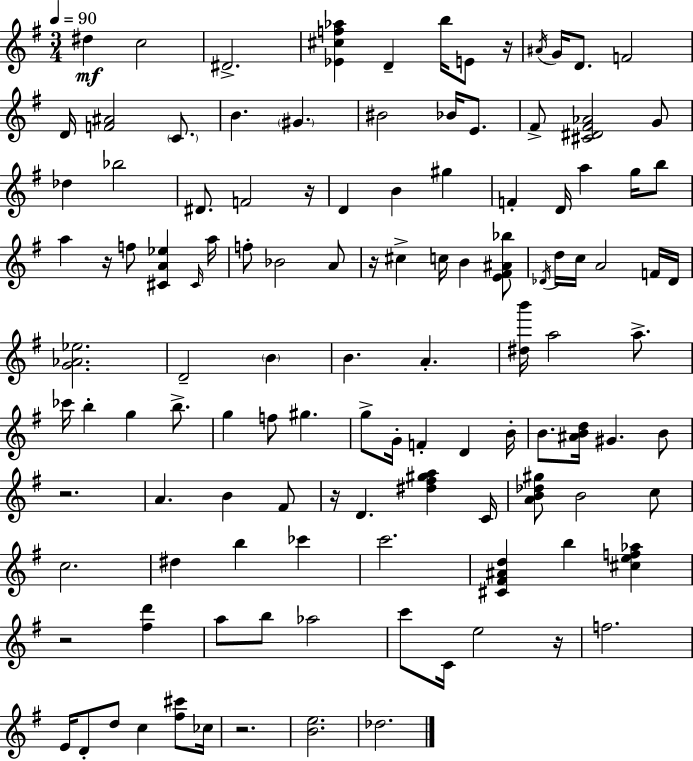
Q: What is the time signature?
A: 3/4